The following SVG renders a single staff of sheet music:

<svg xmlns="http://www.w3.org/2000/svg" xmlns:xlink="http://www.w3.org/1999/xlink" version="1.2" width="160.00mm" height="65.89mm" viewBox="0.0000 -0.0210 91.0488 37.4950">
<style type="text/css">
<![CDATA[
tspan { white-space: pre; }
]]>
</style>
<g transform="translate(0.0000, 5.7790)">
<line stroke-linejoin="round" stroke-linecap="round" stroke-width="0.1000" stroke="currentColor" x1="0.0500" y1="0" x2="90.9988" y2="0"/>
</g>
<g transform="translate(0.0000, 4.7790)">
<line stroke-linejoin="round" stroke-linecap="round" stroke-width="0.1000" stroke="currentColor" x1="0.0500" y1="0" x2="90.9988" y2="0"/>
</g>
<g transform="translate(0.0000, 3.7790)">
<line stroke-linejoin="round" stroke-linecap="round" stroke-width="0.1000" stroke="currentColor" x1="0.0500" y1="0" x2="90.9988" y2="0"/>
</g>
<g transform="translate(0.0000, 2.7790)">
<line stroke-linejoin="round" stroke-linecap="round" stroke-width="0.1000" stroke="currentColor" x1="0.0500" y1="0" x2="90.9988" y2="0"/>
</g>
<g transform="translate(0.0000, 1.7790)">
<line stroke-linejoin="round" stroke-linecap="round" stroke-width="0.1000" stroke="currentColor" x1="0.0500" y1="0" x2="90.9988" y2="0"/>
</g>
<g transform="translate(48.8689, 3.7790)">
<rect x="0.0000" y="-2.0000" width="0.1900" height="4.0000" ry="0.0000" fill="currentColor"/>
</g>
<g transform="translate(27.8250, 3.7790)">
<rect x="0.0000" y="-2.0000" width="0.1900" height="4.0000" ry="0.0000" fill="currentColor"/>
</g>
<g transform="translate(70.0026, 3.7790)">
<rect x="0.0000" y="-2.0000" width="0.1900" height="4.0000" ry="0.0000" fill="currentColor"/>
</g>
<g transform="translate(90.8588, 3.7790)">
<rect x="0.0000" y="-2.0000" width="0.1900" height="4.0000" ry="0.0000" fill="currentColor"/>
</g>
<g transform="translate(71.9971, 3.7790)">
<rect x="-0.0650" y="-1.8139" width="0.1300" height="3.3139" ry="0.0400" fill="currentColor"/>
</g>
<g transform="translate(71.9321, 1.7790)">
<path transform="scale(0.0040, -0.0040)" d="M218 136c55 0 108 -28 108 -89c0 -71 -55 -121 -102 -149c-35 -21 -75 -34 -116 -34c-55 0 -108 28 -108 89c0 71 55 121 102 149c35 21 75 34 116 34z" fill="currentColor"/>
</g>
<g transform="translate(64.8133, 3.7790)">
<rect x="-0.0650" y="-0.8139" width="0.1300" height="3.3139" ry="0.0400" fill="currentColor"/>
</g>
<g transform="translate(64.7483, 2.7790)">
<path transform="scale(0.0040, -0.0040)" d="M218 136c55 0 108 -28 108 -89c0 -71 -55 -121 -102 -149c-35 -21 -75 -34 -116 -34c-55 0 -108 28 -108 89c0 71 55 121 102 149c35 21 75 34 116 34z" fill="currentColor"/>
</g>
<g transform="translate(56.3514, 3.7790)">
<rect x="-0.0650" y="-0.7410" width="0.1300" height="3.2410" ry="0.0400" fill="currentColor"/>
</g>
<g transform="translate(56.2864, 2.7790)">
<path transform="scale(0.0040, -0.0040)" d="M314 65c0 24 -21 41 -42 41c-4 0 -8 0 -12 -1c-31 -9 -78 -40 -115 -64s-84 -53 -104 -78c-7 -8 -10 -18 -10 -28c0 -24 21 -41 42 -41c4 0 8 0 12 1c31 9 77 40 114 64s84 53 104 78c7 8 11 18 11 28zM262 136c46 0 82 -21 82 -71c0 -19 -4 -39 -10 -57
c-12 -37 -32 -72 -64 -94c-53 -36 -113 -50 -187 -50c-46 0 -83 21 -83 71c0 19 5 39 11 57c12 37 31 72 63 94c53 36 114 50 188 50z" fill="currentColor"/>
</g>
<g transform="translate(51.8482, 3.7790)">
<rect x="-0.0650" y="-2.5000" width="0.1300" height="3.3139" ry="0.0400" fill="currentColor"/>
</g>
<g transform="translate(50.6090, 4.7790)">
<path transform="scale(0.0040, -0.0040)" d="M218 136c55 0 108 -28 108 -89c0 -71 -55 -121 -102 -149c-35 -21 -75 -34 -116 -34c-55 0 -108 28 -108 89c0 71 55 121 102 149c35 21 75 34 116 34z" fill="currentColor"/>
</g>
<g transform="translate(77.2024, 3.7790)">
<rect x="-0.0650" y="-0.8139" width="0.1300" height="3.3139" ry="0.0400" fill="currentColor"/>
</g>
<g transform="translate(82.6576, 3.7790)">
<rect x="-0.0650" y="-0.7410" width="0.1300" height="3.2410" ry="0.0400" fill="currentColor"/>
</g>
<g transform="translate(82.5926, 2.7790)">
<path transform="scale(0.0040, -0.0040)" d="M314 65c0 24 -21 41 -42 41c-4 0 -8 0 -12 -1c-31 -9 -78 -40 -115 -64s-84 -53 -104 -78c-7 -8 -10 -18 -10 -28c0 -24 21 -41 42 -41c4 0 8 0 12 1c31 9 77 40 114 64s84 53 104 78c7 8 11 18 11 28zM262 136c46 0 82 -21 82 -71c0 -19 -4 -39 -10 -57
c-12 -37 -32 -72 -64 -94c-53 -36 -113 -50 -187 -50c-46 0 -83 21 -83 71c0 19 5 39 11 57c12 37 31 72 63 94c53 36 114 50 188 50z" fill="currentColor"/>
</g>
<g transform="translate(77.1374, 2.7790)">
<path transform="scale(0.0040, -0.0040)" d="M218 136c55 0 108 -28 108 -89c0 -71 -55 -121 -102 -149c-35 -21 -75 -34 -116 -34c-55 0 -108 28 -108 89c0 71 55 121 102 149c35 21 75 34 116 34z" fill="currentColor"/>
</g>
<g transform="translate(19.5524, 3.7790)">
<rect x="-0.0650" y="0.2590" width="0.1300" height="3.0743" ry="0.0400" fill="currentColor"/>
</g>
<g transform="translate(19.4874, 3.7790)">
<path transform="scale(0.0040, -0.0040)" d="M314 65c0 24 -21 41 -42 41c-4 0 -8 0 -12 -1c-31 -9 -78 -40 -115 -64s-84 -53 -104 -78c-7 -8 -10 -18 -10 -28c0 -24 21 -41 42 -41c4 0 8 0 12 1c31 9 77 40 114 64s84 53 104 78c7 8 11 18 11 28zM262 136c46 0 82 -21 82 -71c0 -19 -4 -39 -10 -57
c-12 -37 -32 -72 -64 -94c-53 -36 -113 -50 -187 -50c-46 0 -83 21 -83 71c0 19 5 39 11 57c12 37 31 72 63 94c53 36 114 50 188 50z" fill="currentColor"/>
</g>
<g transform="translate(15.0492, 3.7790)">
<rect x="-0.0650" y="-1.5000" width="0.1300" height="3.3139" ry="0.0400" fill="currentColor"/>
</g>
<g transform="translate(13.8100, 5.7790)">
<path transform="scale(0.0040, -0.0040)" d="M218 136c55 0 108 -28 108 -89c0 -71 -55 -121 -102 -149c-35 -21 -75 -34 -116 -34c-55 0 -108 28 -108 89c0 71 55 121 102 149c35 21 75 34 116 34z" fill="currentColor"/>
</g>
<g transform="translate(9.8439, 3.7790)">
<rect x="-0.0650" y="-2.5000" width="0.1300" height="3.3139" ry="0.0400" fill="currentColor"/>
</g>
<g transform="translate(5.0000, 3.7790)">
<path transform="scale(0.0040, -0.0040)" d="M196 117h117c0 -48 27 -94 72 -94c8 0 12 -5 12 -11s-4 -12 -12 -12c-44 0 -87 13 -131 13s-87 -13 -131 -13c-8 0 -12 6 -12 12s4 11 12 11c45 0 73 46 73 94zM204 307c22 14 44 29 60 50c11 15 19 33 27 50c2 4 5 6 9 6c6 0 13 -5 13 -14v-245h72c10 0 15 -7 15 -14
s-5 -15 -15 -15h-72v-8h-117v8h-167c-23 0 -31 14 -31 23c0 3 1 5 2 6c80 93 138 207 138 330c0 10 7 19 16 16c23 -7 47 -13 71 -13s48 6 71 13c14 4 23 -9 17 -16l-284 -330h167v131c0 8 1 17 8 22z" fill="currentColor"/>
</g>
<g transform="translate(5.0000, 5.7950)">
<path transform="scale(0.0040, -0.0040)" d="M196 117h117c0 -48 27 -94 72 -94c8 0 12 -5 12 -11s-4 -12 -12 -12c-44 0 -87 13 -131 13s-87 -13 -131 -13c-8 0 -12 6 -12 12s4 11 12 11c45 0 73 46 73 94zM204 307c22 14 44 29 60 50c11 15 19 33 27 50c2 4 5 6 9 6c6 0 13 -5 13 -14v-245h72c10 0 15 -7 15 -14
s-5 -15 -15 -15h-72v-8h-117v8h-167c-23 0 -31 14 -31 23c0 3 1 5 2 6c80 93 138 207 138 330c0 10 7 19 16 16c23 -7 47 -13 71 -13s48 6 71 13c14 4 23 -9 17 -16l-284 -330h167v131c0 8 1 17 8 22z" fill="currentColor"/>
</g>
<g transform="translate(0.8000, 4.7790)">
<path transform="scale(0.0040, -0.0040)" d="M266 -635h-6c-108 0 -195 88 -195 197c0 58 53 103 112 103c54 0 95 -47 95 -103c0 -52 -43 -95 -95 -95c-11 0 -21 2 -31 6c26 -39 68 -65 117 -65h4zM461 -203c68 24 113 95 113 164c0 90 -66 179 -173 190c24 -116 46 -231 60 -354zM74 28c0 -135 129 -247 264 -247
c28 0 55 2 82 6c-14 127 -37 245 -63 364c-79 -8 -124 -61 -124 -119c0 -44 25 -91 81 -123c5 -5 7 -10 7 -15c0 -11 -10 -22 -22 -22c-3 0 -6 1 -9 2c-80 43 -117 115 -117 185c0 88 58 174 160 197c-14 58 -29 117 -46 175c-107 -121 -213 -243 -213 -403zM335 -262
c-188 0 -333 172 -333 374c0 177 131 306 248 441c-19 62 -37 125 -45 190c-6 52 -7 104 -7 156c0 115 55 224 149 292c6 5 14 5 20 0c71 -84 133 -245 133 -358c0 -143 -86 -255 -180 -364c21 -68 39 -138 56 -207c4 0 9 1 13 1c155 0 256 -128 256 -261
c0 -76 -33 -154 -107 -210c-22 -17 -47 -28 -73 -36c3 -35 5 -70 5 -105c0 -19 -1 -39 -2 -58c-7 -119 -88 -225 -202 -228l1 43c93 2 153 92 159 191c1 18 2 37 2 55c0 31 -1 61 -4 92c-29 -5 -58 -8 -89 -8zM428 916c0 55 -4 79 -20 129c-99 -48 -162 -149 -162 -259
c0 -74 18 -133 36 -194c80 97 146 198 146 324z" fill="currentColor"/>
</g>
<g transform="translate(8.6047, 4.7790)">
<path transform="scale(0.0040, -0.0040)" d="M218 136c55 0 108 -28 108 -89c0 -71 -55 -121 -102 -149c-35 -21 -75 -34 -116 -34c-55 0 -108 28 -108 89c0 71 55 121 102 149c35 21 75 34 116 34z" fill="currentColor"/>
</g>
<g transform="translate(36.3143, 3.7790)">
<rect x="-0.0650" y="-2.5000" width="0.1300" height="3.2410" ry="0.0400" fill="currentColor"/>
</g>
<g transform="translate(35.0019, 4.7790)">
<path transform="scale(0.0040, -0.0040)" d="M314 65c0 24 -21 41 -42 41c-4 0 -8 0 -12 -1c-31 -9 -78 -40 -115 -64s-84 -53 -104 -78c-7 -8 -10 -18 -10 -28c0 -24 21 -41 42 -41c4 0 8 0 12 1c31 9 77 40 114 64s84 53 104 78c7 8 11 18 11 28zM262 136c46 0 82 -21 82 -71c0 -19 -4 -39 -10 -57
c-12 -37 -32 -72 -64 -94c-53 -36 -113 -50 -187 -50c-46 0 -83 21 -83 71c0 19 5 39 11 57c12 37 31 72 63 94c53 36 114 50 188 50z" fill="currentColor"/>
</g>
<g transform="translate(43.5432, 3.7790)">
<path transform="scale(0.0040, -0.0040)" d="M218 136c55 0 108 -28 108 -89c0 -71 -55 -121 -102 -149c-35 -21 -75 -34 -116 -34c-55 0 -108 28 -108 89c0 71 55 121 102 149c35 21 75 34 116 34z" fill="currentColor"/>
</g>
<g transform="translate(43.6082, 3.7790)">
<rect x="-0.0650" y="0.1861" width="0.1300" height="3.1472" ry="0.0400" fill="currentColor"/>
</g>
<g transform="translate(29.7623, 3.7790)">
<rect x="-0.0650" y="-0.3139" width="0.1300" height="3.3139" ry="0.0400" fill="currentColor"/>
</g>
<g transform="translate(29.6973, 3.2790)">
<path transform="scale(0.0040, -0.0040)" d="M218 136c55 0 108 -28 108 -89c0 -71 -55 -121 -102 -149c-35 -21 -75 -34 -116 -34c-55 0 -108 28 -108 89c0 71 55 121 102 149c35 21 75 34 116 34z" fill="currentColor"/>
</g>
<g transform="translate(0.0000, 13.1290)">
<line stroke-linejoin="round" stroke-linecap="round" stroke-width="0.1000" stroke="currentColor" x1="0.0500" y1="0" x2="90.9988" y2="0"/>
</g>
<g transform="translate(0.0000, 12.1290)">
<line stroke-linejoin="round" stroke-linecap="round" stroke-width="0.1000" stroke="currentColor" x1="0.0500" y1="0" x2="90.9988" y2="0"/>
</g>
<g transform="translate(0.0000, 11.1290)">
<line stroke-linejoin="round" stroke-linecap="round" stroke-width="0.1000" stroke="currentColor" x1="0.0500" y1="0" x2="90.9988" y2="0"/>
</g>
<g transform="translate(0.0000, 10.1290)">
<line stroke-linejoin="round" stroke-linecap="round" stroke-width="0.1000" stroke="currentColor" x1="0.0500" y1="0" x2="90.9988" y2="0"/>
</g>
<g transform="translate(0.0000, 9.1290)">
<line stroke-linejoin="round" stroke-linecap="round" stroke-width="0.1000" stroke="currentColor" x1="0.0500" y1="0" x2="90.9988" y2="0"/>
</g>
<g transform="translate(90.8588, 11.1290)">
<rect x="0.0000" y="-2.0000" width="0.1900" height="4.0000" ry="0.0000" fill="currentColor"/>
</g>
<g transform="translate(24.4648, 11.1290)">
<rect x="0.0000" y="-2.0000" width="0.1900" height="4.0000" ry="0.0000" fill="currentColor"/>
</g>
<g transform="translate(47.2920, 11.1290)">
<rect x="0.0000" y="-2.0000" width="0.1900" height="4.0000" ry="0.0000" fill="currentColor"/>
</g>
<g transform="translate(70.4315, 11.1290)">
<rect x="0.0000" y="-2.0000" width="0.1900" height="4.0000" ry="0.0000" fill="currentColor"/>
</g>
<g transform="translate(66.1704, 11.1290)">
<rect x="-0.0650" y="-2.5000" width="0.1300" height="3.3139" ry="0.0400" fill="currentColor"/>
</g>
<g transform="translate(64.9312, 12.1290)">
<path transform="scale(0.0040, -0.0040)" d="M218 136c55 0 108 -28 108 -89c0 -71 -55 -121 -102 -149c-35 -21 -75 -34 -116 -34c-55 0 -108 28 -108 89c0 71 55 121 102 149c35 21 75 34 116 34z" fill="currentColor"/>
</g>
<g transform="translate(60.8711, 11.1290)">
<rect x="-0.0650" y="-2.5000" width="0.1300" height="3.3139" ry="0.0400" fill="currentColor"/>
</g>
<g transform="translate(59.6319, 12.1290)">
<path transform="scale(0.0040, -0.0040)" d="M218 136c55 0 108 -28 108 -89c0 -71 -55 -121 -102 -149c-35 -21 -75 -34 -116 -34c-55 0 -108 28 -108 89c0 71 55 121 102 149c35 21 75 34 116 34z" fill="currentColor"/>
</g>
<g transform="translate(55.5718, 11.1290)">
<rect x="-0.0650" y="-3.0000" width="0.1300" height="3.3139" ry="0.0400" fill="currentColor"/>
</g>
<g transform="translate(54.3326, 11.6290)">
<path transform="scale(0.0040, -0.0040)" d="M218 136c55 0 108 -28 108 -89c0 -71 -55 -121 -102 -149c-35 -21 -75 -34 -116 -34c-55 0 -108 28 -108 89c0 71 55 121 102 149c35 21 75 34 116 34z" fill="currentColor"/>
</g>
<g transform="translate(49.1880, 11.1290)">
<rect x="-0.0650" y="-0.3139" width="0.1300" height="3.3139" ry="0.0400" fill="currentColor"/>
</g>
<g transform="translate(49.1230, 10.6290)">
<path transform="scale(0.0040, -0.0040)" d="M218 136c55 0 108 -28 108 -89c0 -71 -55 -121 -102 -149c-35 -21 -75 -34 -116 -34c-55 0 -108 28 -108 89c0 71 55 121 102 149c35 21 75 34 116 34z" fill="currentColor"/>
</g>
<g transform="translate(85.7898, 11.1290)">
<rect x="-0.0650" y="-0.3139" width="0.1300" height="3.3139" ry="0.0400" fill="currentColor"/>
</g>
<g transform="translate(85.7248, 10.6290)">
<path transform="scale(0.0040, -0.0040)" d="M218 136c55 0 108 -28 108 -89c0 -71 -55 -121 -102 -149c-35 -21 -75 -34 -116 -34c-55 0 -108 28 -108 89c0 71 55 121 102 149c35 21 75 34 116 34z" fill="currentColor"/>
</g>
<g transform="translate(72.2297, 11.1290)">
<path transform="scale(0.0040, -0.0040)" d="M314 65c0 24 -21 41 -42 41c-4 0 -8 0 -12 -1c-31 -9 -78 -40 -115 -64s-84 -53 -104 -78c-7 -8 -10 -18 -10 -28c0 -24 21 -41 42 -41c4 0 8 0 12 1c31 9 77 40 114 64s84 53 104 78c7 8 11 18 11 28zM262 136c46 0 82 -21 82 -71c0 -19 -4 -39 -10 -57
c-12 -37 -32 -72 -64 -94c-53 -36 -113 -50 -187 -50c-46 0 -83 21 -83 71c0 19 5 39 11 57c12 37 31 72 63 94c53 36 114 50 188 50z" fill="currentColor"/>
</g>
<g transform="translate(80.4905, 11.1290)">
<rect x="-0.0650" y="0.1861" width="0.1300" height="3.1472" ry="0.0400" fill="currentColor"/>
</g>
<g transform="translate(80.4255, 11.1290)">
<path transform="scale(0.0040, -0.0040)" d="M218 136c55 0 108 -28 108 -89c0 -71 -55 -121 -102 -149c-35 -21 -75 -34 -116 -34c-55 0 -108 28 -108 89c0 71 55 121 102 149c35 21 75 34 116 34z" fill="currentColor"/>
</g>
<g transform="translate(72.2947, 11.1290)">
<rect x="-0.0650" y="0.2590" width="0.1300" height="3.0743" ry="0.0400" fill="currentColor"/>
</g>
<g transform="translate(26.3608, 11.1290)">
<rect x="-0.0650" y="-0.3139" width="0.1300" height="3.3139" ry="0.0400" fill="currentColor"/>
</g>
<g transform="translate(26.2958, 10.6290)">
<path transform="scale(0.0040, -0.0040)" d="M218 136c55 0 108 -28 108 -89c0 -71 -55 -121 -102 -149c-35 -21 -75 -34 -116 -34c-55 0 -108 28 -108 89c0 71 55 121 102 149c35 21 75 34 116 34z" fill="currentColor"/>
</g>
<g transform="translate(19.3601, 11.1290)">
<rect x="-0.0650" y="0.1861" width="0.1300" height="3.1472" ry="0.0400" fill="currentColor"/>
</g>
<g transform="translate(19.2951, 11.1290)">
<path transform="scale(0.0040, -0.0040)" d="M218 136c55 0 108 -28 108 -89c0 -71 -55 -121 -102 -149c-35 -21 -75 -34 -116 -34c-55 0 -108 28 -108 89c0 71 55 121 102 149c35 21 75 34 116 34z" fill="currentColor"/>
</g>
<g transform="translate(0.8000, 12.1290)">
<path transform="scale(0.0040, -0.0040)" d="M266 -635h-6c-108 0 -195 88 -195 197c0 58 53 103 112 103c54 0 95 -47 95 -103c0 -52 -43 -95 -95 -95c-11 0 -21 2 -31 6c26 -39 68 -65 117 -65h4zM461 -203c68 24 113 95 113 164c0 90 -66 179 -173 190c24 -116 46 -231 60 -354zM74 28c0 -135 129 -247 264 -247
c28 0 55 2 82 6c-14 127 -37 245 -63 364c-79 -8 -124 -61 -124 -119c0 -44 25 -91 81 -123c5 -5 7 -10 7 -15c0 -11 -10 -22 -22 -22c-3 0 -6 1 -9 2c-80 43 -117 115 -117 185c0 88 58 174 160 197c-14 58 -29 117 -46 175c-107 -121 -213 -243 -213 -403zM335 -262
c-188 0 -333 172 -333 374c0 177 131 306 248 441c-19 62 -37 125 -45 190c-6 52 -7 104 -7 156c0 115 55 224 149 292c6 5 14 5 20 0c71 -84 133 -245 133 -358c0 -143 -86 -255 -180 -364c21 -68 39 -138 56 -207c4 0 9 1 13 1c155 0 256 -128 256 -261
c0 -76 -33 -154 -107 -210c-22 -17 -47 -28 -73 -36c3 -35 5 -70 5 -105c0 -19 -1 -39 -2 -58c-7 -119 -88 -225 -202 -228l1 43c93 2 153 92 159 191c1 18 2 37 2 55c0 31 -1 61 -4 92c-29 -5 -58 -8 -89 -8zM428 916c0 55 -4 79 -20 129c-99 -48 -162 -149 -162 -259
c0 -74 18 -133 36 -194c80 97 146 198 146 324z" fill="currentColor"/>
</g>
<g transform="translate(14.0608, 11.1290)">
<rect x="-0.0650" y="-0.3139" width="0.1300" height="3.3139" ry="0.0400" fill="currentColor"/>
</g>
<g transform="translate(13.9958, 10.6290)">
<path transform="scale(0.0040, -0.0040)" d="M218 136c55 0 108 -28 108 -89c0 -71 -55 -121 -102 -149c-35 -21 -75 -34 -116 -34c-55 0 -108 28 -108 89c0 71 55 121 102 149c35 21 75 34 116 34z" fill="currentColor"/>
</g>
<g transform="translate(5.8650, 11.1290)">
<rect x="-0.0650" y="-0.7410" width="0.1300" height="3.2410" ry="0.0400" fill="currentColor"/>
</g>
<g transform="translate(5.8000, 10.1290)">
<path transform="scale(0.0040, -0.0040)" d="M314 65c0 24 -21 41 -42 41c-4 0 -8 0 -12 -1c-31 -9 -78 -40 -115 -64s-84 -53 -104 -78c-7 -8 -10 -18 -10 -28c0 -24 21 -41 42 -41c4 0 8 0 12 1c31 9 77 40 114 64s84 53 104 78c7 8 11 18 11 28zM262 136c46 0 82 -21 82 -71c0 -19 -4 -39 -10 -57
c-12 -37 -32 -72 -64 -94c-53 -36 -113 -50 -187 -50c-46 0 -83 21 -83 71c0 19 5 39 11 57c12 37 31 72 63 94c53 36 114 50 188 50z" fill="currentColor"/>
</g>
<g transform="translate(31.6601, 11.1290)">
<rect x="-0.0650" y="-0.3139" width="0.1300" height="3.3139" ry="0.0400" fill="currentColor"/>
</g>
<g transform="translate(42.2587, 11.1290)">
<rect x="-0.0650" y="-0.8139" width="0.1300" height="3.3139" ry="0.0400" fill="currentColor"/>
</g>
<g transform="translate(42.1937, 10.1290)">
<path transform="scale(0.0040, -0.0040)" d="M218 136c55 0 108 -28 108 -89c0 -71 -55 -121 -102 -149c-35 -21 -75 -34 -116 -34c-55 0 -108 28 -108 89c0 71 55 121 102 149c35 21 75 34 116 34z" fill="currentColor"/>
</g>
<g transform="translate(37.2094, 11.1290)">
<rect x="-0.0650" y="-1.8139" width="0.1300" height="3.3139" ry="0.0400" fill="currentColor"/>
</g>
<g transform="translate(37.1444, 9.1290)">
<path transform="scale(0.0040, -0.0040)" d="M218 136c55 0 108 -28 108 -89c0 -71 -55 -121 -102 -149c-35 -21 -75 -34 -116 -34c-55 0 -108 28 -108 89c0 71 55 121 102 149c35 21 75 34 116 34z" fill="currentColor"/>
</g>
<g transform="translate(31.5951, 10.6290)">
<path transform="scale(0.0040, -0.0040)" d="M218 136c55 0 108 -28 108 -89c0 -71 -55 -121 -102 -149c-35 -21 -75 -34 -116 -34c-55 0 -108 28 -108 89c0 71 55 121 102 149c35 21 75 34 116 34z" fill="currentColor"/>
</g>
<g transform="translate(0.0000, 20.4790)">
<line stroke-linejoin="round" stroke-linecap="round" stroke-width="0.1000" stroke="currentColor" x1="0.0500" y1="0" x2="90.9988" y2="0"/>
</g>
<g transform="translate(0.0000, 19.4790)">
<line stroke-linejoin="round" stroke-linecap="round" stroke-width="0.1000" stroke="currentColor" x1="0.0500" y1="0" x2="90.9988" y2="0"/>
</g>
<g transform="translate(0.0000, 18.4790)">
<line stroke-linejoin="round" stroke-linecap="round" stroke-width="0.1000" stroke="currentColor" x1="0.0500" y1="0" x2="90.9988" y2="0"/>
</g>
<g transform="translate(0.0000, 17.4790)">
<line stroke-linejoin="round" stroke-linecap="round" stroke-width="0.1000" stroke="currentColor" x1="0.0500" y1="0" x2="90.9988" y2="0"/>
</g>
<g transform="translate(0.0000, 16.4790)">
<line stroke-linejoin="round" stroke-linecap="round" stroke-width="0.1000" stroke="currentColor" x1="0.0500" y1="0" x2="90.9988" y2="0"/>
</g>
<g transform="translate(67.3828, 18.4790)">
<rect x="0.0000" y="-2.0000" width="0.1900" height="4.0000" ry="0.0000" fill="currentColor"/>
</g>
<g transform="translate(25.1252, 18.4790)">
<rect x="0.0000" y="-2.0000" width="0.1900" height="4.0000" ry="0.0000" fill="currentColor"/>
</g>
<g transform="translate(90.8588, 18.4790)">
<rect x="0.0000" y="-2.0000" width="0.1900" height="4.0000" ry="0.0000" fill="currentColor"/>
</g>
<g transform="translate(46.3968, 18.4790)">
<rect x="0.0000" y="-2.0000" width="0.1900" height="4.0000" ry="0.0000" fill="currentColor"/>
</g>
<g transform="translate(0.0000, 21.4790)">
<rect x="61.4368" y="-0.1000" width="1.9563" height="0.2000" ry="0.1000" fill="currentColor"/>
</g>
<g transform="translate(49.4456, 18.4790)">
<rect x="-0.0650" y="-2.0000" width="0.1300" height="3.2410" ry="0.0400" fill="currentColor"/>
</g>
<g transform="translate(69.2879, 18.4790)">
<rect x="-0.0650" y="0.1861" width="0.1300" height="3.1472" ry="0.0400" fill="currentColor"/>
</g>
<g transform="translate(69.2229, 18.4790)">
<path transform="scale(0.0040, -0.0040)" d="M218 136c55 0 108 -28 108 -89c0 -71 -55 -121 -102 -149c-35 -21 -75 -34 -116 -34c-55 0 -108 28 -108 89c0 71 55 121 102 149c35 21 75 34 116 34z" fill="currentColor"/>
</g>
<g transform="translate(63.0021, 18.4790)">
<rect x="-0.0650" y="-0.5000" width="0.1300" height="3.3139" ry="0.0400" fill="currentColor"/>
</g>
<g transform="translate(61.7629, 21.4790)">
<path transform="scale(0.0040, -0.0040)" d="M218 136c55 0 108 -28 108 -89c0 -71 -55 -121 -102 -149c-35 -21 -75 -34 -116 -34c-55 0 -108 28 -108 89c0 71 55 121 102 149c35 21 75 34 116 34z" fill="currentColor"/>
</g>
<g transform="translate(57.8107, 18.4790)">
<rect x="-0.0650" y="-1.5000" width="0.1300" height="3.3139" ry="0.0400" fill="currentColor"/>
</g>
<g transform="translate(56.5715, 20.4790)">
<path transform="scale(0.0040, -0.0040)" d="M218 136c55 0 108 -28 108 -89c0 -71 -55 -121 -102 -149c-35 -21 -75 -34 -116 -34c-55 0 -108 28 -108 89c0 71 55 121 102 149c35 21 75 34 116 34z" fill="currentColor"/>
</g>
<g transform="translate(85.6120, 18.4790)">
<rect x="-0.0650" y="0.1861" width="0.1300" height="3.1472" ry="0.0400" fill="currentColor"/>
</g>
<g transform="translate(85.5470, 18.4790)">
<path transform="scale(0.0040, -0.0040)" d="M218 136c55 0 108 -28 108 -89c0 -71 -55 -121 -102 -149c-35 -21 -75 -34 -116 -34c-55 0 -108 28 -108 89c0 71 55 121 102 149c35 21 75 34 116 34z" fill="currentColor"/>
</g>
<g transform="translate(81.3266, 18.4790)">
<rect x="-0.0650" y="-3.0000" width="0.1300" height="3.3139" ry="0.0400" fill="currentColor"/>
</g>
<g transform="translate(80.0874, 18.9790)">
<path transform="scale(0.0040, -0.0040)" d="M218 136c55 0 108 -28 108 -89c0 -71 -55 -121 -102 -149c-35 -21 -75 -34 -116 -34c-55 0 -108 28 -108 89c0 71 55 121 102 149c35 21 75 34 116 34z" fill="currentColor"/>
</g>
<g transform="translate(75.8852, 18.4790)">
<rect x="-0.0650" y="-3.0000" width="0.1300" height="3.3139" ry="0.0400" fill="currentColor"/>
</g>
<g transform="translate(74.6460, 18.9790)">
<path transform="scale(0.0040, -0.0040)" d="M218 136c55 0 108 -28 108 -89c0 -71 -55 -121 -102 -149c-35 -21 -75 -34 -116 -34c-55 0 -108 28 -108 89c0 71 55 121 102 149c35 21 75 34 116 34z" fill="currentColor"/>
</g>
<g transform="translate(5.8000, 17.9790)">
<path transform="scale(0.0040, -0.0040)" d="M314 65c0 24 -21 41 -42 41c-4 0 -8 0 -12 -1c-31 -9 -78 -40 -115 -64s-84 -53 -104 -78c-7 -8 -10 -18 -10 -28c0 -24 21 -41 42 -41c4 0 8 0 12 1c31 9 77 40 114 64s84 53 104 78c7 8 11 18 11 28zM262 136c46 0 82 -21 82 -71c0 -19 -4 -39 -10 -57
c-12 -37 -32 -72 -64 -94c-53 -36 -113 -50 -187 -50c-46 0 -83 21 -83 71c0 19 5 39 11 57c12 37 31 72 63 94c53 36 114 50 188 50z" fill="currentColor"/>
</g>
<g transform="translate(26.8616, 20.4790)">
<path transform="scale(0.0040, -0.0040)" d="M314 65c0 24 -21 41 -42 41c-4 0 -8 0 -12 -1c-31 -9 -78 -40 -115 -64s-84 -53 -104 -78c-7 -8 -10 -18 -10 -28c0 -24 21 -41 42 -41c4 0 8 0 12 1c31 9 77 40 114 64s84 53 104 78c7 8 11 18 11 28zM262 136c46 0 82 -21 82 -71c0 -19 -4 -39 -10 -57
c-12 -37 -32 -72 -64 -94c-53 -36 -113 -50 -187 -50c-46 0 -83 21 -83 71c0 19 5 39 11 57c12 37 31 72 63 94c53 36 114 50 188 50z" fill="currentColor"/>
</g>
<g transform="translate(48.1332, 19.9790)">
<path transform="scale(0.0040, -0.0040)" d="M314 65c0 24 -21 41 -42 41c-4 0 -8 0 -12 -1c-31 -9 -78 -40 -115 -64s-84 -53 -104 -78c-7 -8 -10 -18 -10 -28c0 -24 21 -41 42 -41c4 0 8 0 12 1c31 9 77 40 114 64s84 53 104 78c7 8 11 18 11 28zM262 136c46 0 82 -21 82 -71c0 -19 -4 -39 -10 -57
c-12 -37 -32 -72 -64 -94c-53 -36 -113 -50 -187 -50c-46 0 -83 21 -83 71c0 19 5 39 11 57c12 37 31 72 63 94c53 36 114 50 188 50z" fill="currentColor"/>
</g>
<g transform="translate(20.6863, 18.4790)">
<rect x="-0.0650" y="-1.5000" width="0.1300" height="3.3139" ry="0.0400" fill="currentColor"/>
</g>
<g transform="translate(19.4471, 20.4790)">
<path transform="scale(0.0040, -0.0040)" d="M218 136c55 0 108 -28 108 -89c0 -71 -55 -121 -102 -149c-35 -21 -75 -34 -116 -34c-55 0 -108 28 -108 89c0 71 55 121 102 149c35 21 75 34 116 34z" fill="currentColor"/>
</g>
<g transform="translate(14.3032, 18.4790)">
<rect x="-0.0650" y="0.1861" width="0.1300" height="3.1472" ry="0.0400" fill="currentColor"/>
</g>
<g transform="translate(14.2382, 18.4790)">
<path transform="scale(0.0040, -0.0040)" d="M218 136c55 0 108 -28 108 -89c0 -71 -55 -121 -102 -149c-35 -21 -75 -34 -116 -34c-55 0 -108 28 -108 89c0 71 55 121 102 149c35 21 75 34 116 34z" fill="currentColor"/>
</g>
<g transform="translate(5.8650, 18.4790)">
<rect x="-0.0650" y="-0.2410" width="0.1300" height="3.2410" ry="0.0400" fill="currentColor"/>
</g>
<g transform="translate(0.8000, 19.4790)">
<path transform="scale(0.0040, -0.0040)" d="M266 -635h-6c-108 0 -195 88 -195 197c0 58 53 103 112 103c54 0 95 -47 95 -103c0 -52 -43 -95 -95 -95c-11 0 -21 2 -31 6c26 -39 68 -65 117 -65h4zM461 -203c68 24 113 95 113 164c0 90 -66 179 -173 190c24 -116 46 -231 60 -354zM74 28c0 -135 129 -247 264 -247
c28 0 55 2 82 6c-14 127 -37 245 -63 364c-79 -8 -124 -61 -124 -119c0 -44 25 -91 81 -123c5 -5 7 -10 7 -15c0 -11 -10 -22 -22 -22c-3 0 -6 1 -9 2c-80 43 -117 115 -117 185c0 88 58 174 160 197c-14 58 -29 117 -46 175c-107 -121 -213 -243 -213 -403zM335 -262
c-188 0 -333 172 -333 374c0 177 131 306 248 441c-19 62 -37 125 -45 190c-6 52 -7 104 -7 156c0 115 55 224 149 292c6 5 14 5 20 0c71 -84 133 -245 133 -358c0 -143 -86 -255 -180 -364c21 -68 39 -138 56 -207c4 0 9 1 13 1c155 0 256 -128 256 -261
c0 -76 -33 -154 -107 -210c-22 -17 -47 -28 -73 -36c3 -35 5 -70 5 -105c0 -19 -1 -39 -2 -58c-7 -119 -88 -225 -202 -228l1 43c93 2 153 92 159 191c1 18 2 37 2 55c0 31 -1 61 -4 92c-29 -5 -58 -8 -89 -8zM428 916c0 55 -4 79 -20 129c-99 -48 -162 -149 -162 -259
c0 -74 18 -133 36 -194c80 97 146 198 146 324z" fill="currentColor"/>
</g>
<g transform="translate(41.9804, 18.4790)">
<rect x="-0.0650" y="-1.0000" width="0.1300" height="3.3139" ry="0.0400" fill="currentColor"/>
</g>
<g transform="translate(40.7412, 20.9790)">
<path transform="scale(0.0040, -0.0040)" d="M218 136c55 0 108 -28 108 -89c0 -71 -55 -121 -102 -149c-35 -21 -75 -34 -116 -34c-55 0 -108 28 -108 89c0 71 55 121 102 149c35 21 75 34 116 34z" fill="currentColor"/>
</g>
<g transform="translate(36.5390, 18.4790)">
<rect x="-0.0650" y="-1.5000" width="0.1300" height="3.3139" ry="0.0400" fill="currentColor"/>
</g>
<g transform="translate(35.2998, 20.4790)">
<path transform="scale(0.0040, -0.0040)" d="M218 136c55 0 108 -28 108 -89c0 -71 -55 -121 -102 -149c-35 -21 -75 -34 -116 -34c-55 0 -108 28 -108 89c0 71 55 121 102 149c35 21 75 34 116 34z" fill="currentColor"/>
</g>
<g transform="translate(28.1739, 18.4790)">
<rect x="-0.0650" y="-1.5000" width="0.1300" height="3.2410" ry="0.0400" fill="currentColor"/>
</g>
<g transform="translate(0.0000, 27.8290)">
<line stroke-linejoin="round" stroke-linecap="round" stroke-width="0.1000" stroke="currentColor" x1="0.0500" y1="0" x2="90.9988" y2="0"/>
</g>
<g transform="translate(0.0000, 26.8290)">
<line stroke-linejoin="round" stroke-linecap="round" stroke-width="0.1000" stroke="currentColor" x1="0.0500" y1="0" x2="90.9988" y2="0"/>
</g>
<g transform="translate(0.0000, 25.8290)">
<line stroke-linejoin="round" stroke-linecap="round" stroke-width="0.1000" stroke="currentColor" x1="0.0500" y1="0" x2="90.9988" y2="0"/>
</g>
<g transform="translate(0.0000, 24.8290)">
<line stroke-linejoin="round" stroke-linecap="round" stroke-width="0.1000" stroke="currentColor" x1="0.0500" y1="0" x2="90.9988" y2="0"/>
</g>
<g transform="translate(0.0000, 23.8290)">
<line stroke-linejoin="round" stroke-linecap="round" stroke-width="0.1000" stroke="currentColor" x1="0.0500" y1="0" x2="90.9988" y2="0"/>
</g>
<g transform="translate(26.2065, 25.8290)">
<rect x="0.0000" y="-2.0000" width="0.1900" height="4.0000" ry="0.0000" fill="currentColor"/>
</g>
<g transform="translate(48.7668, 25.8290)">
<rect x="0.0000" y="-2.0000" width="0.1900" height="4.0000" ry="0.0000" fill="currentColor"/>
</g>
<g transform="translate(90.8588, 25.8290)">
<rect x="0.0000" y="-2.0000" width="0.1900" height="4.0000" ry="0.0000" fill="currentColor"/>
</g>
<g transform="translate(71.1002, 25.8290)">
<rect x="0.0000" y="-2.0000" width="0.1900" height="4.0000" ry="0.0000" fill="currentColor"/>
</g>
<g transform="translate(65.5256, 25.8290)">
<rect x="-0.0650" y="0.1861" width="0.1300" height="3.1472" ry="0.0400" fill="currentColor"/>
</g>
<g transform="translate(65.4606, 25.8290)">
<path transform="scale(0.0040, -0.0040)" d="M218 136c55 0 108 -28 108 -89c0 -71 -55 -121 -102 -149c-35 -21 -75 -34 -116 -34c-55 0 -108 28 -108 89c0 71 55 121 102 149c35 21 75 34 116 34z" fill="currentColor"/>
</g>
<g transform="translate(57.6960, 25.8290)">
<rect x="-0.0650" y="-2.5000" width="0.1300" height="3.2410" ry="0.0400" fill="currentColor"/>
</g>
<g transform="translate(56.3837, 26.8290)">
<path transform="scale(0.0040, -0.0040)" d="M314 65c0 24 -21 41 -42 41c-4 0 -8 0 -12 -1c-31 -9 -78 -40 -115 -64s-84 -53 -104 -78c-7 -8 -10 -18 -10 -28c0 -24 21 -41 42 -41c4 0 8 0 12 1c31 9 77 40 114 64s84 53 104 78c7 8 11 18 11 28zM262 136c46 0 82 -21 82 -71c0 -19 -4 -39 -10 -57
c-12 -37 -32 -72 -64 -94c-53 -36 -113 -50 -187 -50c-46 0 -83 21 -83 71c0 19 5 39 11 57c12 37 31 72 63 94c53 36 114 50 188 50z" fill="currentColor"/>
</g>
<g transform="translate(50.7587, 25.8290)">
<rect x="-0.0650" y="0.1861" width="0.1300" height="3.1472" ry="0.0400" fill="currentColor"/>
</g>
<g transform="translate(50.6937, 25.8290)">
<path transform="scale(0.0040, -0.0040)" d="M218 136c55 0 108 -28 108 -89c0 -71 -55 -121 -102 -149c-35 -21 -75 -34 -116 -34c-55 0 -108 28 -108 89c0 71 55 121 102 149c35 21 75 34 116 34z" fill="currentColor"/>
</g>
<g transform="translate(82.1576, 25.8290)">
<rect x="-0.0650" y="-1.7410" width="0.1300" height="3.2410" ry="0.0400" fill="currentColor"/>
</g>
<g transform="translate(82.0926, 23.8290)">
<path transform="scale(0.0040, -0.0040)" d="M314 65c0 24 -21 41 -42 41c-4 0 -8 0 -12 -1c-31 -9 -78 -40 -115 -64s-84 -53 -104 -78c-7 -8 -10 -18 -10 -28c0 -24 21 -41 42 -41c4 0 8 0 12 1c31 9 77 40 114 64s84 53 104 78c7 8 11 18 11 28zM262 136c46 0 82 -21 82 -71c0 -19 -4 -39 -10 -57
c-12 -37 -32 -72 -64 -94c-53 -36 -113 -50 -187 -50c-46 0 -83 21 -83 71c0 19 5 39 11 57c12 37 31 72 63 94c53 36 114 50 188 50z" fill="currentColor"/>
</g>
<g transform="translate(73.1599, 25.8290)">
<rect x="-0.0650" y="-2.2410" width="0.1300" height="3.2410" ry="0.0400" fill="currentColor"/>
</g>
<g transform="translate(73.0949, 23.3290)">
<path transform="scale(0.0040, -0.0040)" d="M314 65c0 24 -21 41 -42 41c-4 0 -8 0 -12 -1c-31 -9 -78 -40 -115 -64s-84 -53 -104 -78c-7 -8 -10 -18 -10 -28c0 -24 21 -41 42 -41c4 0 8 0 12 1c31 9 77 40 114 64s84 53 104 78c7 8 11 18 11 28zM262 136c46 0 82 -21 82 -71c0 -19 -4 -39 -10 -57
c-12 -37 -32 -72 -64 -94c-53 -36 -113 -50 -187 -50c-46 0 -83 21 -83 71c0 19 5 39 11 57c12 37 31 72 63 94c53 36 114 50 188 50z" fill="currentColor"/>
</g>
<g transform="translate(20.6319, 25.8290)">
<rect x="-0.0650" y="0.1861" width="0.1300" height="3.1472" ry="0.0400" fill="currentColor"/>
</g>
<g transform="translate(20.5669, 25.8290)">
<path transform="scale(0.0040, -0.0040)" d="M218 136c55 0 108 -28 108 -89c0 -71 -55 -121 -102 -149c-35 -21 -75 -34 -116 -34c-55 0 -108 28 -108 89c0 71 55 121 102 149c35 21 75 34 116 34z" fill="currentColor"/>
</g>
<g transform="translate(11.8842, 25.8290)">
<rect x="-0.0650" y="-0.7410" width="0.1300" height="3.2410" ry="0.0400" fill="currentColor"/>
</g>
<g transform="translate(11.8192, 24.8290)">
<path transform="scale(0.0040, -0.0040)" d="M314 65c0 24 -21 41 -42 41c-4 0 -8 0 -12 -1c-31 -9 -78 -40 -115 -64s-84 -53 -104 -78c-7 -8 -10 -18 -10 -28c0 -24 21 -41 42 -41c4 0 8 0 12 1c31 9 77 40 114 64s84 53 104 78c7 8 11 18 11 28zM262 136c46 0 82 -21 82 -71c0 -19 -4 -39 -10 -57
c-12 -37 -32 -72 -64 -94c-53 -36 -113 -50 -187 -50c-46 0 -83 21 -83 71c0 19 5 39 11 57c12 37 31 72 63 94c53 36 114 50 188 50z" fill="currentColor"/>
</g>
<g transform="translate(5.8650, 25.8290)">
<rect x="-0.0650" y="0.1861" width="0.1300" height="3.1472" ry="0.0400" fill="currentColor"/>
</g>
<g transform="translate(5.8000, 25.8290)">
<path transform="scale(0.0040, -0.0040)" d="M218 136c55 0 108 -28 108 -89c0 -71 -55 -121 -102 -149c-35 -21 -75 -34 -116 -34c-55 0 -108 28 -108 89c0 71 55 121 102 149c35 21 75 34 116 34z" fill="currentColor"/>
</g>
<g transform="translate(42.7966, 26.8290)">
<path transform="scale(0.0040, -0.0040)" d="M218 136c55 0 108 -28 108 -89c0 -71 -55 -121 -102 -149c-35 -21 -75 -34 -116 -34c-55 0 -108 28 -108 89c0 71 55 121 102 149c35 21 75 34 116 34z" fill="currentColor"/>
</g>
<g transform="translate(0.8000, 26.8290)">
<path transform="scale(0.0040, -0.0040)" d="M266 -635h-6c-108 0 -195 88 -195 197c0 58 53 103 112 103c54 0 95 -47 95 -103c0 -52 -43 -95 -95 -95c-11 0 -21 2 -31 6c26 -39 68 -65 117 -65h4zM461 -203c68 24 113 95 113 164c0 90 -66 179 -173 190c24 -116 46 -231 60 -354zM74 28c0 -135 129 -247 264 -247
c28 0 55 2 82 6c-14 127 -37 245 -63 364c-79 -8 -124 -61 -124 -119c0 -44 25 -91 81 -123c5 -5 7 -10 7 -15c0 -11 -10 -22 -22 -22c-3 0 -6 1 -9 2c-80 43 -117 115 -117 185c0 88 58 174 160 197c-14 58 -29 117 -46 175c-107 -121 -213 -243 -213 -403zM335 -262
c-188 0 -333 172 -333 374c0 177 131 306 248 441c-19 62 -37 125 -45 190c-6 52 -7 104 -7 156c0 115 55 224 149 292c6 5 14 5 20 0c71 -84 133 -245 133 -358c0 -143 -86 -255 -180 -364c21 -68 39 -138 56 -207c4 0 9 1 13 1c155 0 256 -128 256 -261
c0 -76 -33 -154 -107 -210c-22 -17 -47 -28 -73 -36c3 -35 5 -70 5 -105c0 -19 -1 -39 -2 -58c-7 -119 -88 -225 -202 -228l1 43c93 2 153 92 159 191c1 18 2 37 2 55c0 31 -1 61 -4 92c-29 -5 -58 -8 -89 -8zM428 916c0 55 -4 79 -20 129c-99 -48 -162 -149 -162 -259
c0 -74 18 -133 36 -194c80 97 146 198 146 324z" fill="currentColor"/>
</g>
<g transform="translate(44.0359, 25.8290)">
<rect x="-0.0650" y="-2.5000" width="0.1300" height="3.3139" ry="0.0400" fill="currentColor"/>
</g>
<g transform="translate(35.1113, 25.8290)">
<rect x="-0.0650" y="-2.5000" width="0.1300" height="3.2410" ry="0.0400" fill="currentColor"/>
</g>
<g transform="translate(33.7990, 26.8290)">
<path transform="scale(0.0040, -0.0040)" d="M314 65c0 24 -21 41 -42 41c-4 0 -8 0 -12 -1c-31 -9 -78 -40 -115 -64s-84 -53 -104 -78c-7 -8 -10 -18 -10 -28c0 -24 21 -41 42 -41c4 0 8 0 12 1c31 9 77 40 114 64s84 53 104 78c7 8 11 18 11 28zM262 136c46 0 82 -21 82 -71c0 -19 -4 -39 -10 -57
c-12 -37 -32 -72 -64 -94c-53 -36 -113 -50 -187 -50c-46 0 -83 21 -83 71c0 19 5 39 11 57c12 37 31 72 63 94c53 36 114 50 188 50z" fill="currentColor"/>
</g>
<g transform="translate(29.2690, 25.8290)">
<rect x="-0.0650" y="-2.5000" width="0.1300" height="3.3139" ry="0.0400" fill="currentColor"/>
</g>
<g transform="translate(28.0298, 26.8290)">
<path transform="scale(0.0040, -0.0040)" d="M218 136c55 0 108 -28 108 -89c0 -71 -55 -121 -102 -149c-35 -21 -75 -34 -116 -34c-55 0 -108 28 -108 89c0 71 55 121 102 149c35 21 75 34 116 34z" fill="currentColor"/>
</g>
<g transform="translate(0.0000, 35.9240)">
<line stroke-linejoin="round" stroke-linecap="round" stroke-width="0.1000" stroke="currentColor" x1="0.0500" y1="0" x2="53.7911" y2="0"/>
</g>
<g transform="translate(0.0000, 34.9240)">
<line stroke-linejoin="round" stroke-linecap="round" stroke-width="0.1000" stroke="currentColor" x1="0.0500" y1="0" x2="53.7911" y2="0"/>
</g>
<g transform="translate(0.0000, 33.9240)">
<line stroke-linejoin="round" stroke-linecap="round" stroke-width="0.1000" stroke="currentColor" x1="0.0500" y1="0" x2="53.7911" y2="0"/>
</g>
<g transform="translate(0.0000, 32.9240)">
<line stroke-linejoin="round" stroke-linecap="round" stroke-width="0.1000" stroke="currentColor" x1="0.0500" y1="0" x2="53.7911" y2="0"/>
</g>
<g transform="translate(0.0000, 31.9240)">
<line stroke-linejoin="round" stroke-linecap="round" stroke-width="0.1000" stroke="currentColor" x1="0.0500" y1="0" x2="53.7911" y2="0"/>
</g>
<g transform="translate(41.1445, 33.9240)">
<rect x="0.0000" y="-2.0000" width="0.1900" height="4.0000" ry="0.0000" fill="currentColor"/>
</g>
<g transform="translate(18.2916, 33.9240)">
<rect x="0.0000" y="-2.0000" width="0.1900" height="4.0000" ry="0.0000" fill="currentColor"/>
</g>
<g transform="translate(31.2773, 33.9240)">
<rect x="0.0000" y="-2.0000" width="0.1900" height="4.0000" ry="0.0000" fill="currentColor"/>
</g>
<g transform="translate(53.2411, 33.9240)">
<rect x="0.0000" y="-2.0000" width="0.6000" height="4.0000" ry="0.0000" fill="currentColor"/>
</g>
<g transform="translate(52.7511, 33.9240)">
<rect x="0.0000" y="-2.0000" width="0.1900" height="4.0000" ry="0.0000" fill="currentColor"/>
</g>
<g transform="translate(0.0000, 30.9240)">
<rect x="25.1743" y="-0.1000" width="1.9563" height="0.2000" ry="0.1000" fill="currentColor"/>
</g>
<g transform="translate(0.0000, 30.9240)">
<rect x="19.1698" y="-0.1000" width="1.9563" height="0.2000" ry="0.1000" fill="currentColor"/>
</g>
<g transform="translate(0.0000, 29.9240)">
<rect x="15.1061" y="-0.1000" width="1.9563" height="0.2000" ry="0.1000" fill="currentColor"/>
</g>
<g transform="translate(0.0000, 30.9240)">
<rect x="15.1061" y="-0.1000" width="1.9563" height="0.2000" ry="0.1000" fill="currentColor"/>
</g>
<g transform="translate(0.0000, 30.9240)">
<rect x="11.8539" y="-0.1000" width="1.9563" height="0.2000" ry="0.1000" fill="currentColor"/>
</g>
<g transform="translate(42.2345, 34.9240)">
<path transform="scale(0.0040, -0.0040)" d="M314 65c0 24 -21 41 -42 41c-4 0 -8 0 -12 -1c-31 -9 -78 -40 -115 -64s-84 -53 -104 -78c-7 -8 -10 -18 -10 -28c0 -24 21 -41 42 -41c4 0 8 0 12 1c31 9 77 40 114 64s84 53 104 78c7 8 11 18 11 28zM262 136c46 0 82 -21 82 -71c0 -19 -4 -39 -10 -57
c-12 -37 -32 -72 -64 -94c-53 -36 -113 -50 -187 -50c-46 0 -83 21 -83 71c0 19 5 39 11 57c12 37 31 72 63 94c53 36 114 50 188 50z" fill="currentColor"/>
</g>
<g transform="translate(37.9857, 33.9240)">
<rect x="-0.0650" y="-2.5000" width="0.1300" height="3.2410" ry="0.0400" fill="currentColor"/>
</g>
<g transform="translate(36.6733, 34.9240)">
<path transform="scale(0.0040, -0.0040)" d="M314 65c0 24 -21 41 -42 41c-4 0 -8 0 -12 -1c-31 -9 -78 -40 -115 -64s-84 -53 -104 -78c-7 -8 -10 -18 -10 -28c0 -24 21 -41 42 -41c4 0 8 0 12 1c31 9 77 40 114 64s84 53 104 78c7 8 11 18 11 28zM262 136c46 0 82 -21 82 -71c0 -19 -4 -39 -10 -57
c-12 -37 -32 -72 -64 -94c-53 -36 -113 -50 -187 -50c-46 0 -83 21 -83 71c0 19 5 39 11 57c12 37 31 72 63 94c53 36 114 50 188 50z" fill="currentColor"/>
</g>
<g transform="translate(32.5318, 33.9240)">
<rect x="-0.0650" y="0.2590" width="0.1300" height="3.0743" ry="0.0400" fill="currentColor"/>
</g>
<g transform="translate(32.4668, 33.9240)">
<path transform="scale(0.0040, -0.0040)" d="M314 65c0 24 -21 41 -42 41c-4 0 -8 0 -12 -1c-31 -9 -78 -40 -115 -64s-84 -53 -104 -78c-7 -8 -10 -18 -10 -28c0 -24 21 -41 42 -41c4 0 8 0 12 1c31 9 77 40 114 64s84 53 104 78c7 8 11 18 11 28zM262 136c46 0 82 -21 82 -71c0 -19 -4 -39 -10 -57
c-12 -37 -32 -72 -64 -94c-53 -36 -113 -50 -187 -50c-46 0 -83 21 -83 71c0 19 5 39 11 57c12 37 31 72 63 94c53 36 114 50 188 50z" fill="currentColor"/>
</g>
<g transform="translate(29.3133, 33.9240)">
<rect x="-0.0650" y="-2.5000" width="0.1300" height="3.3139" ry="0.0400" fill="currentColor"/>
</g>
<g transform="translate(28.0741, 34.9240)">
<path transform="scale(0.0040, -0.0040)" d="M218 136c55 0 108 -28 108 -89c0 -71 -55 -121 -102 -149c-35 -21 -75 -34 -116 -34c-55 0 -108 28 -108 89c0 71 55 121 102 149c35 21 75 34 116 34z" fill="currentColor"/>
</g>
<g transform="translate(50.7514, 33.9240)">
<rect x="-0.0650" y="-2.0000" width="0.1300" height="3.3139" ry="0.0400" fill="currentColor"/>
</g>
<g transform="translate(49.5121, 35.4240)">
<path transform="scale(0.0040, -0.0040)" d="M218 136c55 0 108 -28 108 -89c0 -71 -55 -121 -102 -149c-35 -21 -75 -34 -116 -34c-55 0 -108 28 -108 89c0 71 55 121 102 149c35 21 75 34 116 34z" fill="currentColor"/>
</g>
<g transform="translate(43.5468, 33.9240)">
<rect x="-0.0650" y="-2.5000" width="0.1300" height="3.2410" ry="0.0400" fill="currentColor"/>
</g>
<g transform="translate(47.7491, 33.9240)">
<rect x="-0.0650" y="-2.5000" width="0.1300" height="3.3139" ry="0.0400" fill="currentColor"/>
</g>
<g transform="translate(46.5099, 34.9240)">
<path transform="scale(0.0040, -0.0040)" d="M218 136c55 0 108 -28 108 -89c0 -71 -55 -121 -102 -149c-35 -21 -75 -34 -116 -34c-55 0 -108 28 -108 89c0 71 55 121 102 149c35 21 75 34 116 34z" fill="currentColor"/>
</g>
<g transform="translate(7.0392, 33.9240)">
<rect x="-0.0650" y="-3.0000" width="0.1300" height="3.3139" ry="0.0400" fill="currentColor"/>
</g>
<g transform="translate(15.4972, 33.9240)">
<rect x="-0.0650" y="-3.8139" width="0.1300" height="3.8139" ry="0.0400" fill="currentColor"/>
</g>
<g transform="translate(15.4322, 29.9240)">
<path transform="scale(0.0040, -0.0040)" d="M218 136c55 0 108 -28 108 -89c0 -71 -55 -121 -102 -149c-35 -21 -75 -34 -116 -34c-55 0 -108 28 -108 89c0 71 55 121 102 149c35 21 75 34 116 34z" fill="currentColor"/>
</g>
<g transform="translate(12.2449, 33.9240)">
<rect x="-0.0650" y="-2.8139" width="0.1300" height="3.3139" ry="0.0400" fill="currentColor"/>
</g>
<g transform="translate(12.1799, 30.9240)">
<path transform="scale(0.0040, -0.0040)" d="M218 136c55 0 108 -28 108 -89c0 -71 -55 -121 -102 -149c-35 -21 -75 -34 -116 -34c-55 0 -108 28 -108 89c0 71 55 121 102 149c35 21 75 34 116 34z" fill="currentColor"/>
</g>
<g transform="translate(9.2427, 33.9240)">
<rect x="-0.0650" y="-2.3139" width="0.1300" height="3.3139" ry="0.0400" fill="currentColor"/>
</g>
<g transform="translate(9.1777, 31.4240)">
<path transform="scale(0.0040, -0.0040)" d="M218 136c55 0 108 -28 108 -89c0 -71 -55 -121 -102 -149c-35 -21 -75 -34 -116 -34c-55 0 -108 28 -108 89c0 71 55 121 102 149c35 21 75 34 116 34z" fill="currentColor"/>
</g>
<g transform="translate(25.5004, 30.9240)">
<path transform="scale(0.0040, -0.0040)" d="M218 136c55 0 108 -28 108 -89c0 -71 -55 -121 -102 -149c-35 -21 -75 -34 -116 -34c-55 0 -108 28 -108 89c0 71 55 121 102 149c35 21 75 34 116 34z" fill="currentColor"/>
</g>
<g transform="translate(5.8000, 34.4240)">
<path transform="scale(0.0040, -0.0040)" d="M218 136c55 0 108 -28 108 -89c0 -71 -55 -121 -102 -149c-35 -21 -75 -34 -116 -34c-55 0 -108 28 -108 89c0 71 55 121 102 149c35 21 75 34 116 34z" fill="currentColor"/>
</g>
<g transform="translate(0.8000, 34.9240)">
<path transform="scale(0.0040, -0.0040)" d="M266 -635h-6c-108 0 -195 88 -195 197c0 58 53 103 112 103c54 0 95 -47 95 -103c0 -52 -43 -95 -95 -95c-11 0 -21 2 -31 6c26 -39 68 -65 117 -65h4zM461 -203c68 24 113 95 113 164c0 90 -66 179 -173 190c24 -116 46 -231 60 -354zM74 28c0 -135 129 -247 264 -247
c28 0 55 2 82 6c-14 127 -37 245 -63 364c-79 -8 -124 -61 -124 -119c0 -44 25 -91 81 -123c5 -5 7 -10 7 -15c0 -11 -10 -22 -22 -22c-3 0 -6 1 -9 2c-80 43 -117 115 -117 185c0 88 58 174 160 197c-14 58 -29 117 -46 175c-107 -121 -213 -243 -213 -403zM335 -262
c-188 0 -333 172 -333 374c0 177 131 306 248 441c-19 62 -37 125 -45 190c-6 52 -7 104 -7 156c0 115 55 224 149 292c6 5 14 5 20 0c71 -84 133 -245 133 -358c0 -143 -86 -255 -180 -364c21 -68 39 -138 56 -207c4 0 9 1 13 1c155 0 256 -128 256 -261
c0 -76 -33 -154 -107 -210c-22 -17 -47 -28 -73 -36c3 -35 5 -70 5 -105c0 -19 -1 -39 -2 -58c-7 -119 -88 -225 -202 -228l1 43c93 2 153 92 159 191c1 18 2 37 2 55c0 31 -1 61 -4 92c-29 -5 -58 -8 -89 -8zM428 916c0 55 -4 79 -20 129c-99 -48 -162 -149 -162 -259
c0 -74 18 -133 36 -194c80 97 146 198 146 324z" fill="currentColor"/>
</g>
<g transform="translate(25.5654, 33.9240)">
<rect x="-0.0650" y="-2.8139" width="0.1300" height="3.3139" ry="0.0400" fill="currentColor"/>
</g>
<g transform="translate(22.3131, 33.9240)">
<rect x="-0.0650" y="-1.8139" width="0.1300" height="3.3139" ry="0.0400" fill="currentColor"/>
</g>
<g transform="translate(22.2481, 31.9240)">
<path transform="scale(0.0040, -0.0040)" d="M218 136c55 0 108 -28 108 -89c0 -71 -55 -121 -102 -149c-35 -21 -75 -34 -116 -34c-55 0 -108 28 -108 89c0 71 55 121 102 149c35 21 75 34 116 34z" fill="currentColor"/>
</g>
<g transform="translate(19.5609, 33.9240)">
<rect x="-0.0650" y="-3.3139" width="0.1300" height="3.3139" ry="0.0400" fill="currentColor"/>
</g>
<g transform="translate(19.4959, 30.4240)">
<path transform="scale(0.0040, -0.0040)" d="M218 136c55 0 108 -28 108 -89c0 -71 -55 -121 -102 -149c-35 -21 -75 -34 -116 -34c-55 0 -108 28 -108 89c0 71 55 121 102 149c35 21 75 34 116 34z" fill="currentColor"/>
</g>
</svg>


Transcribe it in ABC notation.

X:1
T:
M:4/4
L:1/8
K:C
G2 E2 B4 | c2 G4 B2 | G2 d4 d2 | f2 d2 d4 |
d4 c2 B2 | c2 c2 f2 d2 | c2 A2 G2 G2 | B4 B2 c2 |
c4 B2 E2 | E4 E2 D2 | F4 E2 C2 | B2 A2 A2 B2 |
B2 d4 B2 | G2 G4 G2 | B2 G4 B2 | g4 f4 |
A2 g2 a2 c'2 | b2 f2 a2 G2 | B4 G4 | G4 G2 F2 |]